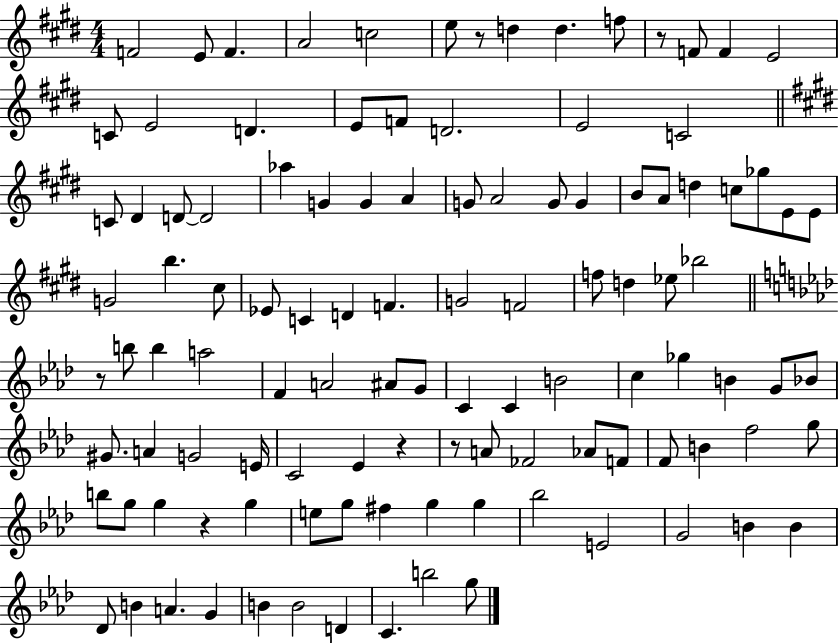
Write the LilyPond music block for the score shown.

{
  \clef treble
  \numericTimeSignature
  \time 4/4
  \key e \major
  f'2 e'8 f'4. | a'2 c''2 | e''8 r8 d''4 d''4. f''8 | r8 f'8 f'4 e'2 | \break c'8 e'2 d'4. | e'8 f'8 d'2. | e'2 c'2 | \bar "||" \break \key e \major c'8 dis'4 d'8~ d'2 | aes''4 g'4 g'4 a'4 | g'8 a'2 g'8 g'4 | b'8 a'8 d''4 c''8 ges''8 e'8 e'8 | \break g'2 b''4. cis''8 | ees'8 c'4 d'4 f'4. | g'2 f'2 | f''8 d''4 ees''8 bes''2 | \break \bar "||" \break \key f \minor r8 b''8 b''4 a''2 | f'4 a'2 ais'8 g'8 | c'4 c'4 b'2 | c''4 ges''4 b'4 g'8 bes'8 | \break gis'8. a'4 g'2 e'16 | c'2 ees'4 r4 | r8 a'8 fes'2 aes'8 f'8 | f'8 b'4 f''2 g''8 | \break b''8 g''8 g''4 r4 g''4 | e''8 g''8 fis''4 g''4 g''4 | bes''2 e'2 | g'2 b'4 b'4 | \break des'8 b'4 a'4. g'4 | b'4 b'2 d'4 | c'4. b''2 g''8 | \bar "|."
}